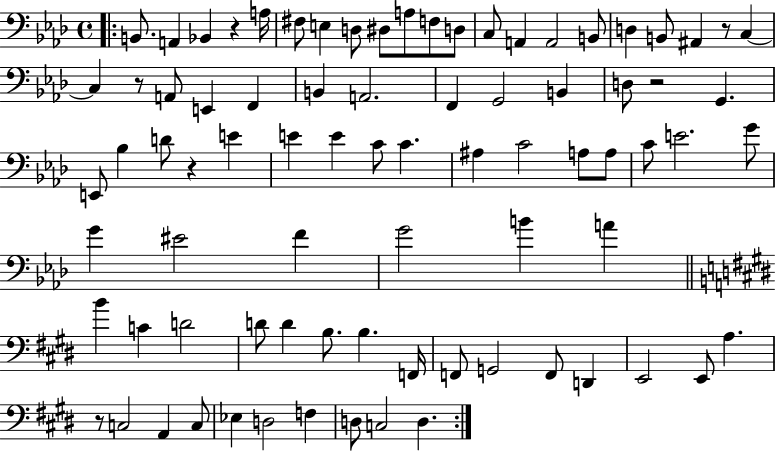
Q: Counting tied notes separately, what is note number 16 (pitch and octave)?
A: D3